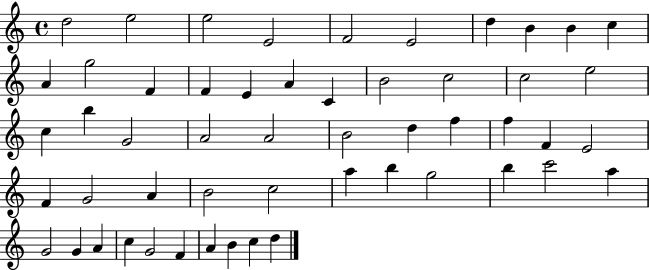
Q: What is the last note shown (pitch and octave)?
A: D5